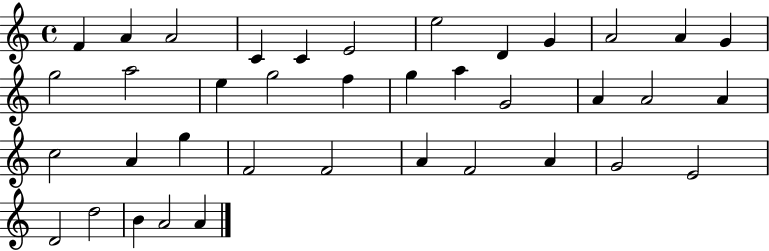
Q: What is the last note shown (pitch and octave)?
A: A4